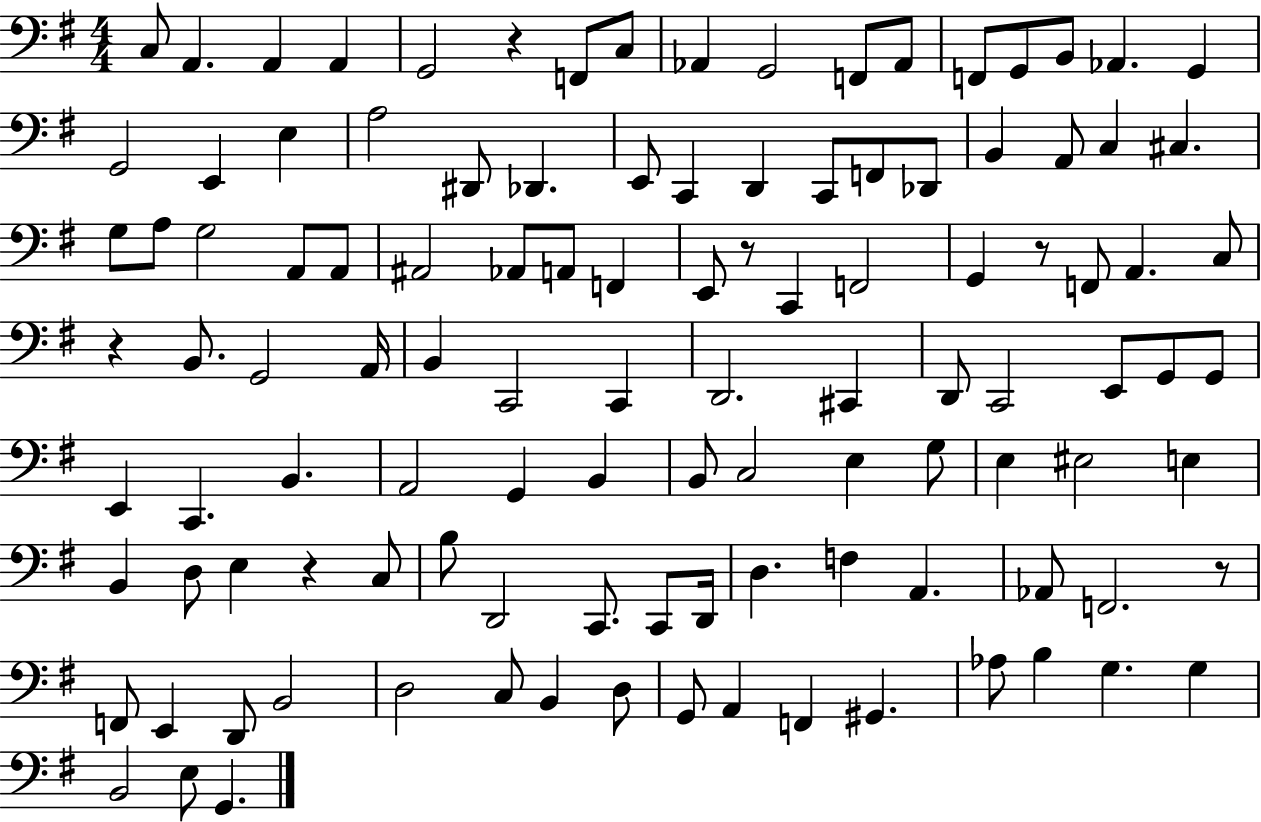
C3/e A2/q. A2/q A2/q G2/h R/q F2/e C3/e Ab2/q G2/h F2/e Ab2/e F2/e G2/e B2/e Ab2/q. G2/q G2/h E2/q E3/q A3/h D#2/e Db2/q. E2/e C2/q D2/q C2/e F2/e Db2/e B2/q A2/e C3/q C#3/q. G3/e A3/e G3/h A2/e A2/e A#2/h Ab2/e A2/e F2/q E2/e R/e C2/q F2/h G2/q R/e F2/e A2/q. C3/e R/q B2/e. G2/h A2/s B2/q C2/h C2/q D2/h. C#2/q D2/e C2/h E2/e G2/e G2/e E2/q C2/q. B2/q. A2/h G2/q B2/q B2/e C3/h E3/q G3/e E3/q E#3/h E3/q B2/q D3/e E3/q R/q C3/e B3/e D2/h C2/e. C2/e D2/s D3/q. F3/q A2/q. Ab2/e F2/h. R/e F2/e E2/q D2/e B2/h D3/h C3/e B2/q D3/e G2/e A2/q F2/q G#2/q. Ab3/e B3/q G3/q. G3/q B2/h E3/e G2/q.